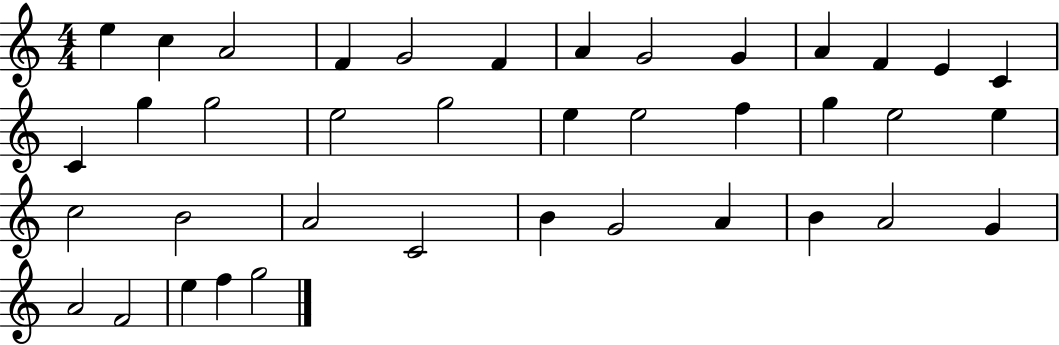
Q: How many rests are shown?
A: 0